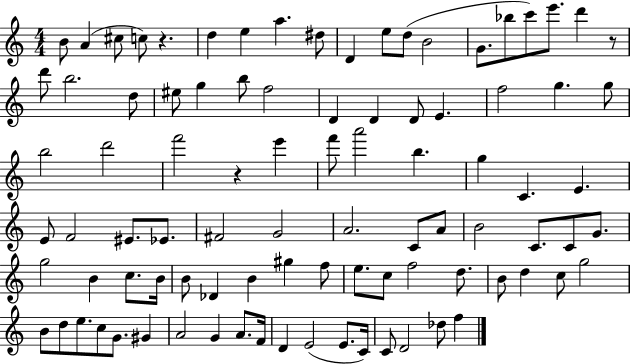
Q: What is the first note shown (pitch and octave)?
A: B4